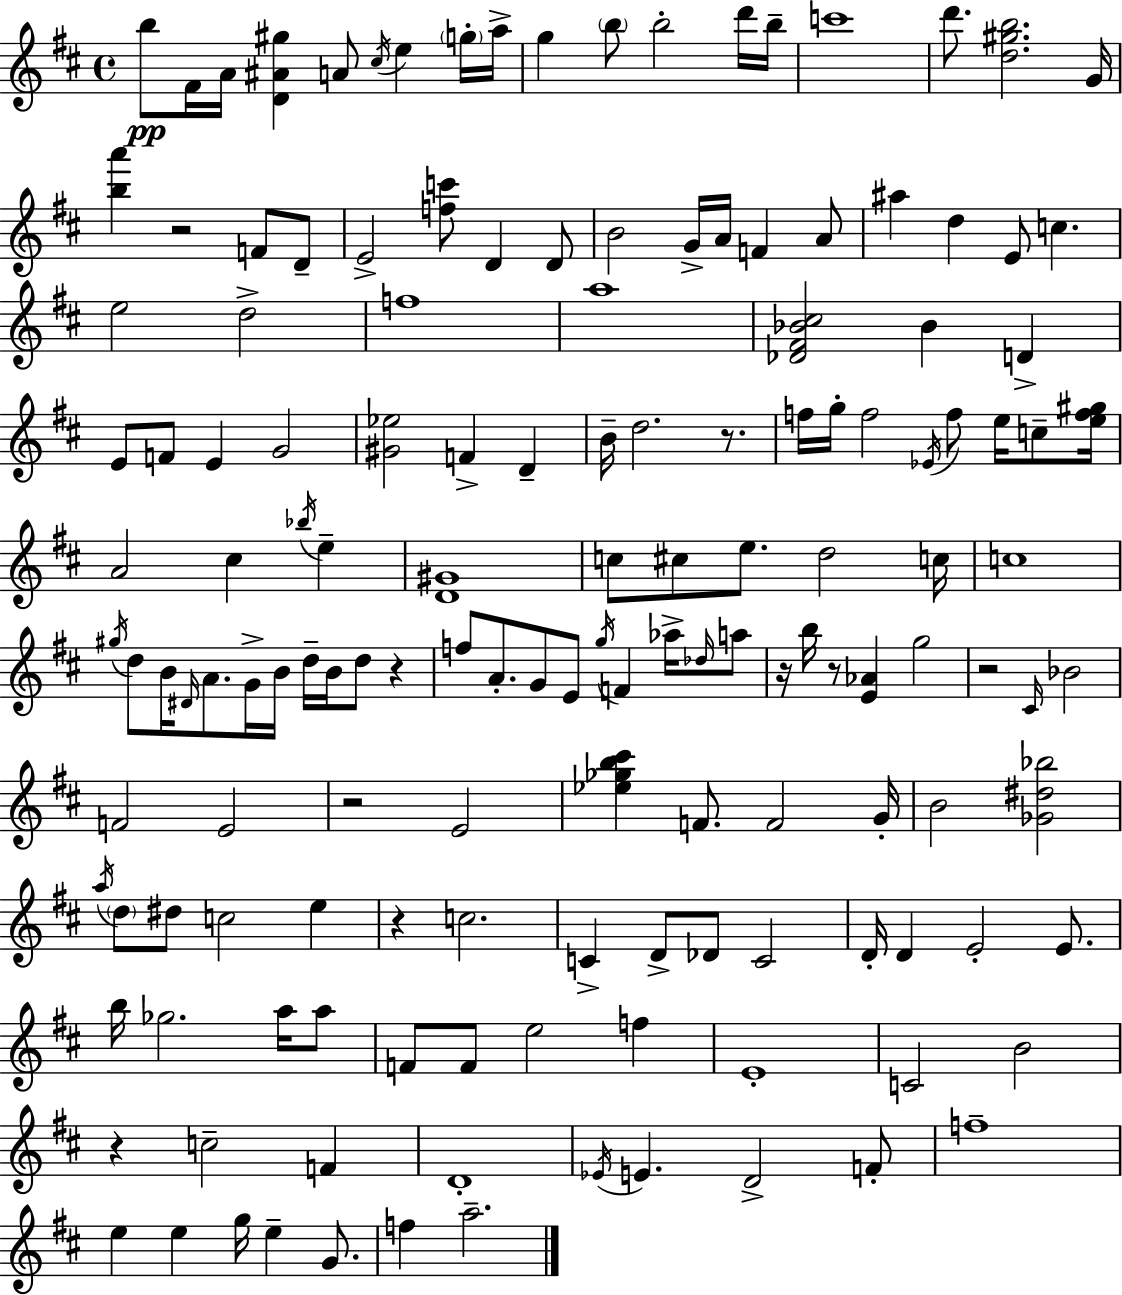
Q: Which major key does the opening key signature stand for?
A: D major